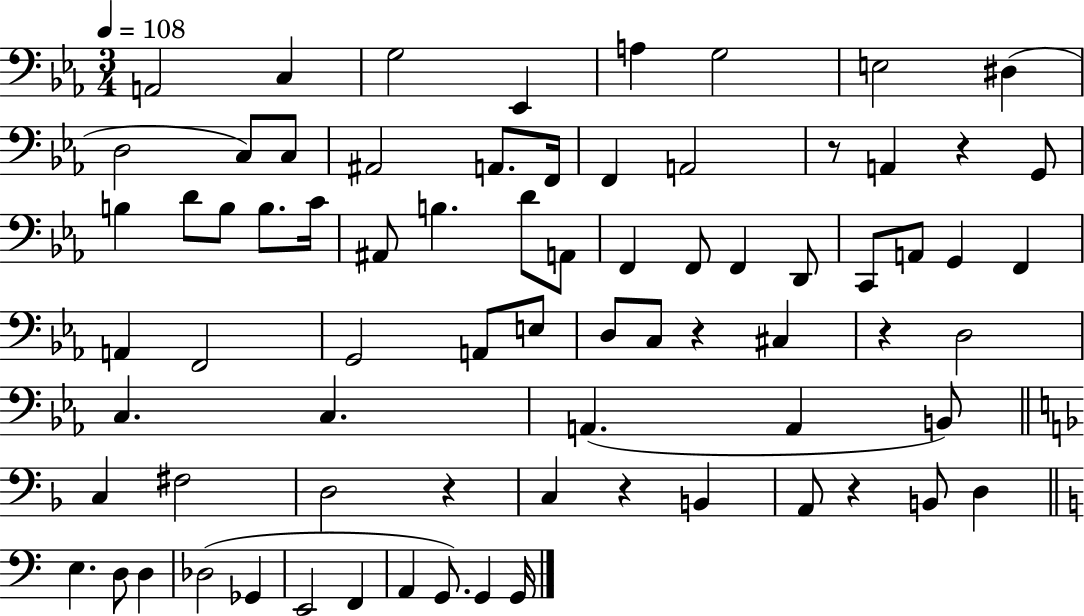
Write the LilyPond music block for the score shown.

{
  \clef bass
  \numericTimeSignature
  \time 3/4
  \key ees \major
  \tempo 4 = 108
  a,2 c4 | g2 ees,4 | a4 g2 | e2 dis4( | \break d2 c8) c8 | ais,2 a,8. f,16 | f,4 a,2 | r8 a,4 r4 g,8 | \break b4 d'8 b8 b8. c'16 | ais,8 b4. d'8 a,8 | f,4 f,8 f,4 d,8 | c,8 a,8 g,4 f,4 | \break a,4 f,2 | g,2 a,8 e8 | d8 c8 r4 cis4 | r4 d2 | \break c4. c4. | a,4.( a,4 b,8) | \bar "||" \break \key d \minor c4 fis2 | d2 r4 | c4 r4 b,4 | a,8 r4 b,8 d4 | \break \bar "||" \break \key c \major e4. d8 d4 | des2( ges,4 | e,2 f,4 | a,4 g,8.) g,4 g,16 | \break \bar "|."
}